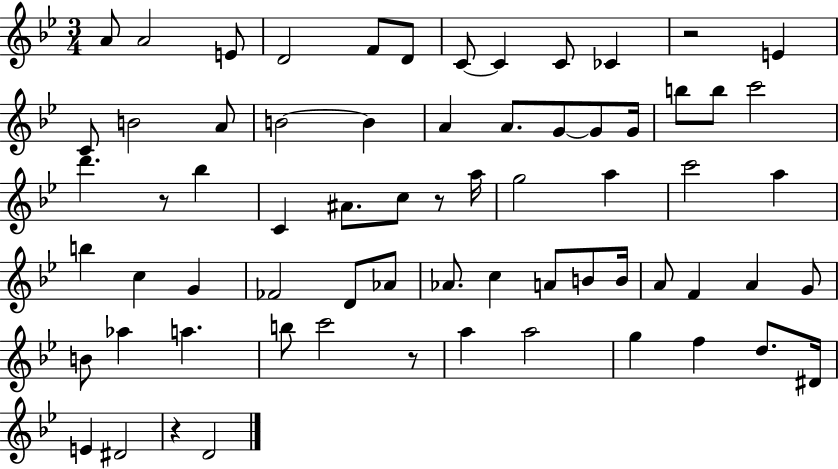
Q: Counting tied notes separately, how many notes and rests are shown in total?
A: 68